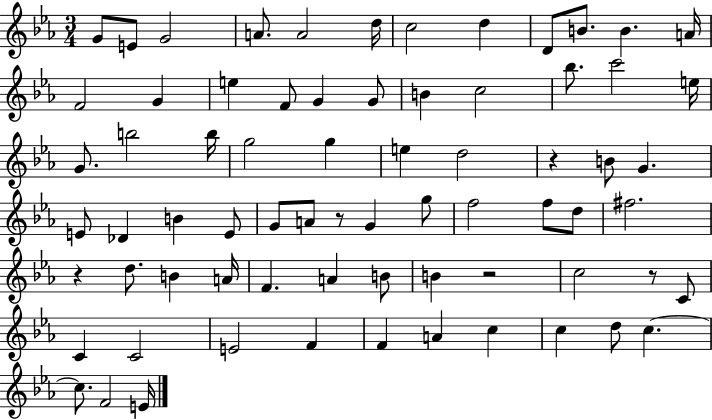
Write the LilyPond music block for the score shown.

{
  \clef treble
  \numericTimeSignature
  \time 3/4
  \key ees \major
  g'8 e'8 g'2 | a'8. a'2 d''16 | c''2 d''4 | d'8 b'8. b'4. a'16 | \break f'2 g'4 | e''4 f'8 g'4 g'8 | b'4 c''2 | bes''8. c'''2 e''16 | \break g'8. b''2 b''16 | g''2 g''4 | e''4 d''2 | r4 b'8 g'4. | \break e'8 des'4 b'4 e'8 | g'8 a'8 r8 g'4 g''8 | f''2 f''8 d''8 | fis''2. | \break r4 d''8. b'4 a'16 | f'4. a'4 b'8 | b'4 r2 | c''2 r8 c'8 | \break c'4 c'2 | e'2 f'4 | f'4 a'4 c''4 | c''4 d''8 c''4.~ | \break c''8. f'2 e'16 | \bar "|."
}